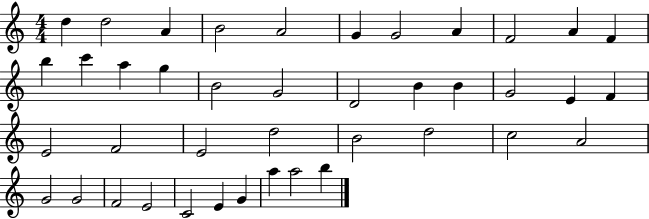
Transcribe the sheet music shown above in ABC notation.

X:1
T:
M:4/4
L:1/8
K:C
d2 d4 A2 | B4 A4 | G2 G4 A2 | F4 A2 F2 |
b2 c'2 a2 g2 | B4 G4 | D4 B2 B2 | G4 E2 F2 |
E4 F4 | E4 d4 | B4 d4 | c4 A4 |
G4 G4 | F4 E4 | C4 E2 G2 | a2 a4 b2 |]